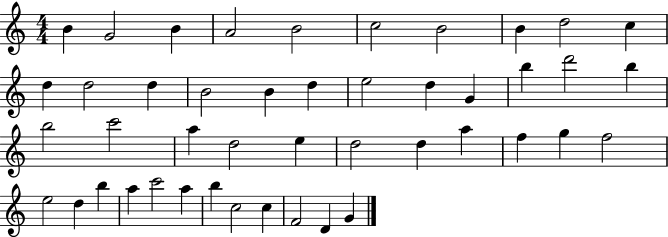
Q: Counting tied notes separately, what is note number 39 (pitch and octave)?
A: A5